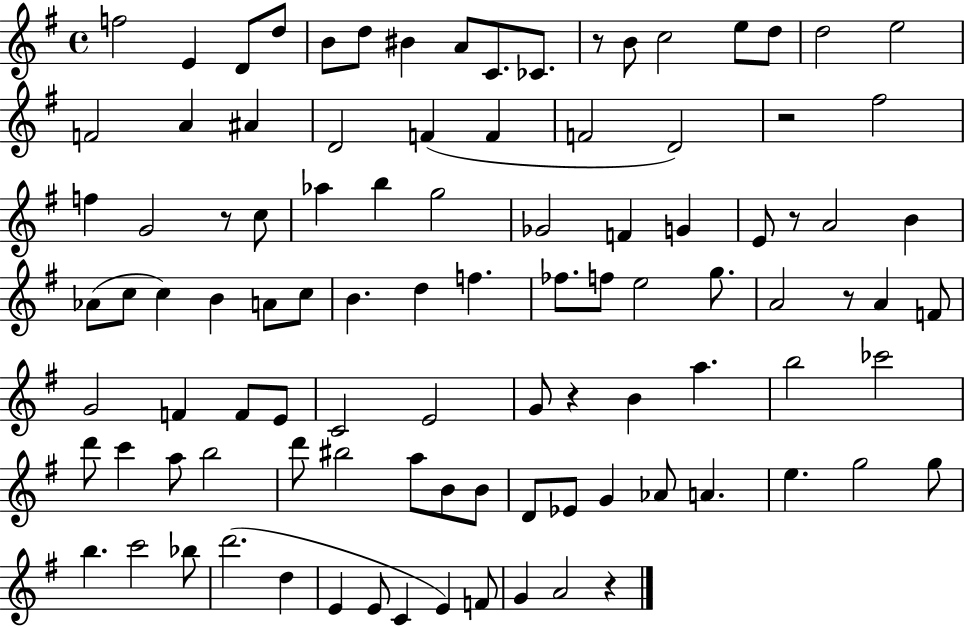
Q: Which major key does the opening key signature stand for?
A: G major